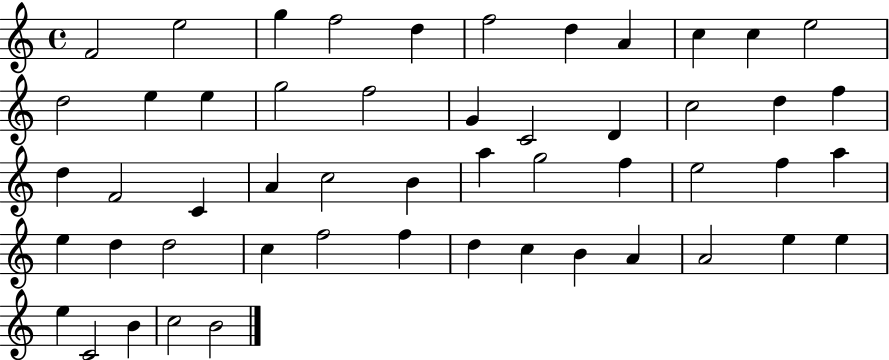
X:1
T:
M:C
L:1/8
K:C
F4 e4 | g2 f4 d2 | f4 d2 A2 | c2 c2 e4 |
d4 e2 e2 | g4 f4 | G2 C4 D2 | c4 d2 f2 |
d2 F4 C2 | A2 c4 B2 | a2 g4 f2 | e4 f2 a2 |
e2 d2 d4 | c2 f4 f2 | d2 c2 B2 A2 | A4 e2 e2 |
e2 C4 B2 | c4 B4 |]